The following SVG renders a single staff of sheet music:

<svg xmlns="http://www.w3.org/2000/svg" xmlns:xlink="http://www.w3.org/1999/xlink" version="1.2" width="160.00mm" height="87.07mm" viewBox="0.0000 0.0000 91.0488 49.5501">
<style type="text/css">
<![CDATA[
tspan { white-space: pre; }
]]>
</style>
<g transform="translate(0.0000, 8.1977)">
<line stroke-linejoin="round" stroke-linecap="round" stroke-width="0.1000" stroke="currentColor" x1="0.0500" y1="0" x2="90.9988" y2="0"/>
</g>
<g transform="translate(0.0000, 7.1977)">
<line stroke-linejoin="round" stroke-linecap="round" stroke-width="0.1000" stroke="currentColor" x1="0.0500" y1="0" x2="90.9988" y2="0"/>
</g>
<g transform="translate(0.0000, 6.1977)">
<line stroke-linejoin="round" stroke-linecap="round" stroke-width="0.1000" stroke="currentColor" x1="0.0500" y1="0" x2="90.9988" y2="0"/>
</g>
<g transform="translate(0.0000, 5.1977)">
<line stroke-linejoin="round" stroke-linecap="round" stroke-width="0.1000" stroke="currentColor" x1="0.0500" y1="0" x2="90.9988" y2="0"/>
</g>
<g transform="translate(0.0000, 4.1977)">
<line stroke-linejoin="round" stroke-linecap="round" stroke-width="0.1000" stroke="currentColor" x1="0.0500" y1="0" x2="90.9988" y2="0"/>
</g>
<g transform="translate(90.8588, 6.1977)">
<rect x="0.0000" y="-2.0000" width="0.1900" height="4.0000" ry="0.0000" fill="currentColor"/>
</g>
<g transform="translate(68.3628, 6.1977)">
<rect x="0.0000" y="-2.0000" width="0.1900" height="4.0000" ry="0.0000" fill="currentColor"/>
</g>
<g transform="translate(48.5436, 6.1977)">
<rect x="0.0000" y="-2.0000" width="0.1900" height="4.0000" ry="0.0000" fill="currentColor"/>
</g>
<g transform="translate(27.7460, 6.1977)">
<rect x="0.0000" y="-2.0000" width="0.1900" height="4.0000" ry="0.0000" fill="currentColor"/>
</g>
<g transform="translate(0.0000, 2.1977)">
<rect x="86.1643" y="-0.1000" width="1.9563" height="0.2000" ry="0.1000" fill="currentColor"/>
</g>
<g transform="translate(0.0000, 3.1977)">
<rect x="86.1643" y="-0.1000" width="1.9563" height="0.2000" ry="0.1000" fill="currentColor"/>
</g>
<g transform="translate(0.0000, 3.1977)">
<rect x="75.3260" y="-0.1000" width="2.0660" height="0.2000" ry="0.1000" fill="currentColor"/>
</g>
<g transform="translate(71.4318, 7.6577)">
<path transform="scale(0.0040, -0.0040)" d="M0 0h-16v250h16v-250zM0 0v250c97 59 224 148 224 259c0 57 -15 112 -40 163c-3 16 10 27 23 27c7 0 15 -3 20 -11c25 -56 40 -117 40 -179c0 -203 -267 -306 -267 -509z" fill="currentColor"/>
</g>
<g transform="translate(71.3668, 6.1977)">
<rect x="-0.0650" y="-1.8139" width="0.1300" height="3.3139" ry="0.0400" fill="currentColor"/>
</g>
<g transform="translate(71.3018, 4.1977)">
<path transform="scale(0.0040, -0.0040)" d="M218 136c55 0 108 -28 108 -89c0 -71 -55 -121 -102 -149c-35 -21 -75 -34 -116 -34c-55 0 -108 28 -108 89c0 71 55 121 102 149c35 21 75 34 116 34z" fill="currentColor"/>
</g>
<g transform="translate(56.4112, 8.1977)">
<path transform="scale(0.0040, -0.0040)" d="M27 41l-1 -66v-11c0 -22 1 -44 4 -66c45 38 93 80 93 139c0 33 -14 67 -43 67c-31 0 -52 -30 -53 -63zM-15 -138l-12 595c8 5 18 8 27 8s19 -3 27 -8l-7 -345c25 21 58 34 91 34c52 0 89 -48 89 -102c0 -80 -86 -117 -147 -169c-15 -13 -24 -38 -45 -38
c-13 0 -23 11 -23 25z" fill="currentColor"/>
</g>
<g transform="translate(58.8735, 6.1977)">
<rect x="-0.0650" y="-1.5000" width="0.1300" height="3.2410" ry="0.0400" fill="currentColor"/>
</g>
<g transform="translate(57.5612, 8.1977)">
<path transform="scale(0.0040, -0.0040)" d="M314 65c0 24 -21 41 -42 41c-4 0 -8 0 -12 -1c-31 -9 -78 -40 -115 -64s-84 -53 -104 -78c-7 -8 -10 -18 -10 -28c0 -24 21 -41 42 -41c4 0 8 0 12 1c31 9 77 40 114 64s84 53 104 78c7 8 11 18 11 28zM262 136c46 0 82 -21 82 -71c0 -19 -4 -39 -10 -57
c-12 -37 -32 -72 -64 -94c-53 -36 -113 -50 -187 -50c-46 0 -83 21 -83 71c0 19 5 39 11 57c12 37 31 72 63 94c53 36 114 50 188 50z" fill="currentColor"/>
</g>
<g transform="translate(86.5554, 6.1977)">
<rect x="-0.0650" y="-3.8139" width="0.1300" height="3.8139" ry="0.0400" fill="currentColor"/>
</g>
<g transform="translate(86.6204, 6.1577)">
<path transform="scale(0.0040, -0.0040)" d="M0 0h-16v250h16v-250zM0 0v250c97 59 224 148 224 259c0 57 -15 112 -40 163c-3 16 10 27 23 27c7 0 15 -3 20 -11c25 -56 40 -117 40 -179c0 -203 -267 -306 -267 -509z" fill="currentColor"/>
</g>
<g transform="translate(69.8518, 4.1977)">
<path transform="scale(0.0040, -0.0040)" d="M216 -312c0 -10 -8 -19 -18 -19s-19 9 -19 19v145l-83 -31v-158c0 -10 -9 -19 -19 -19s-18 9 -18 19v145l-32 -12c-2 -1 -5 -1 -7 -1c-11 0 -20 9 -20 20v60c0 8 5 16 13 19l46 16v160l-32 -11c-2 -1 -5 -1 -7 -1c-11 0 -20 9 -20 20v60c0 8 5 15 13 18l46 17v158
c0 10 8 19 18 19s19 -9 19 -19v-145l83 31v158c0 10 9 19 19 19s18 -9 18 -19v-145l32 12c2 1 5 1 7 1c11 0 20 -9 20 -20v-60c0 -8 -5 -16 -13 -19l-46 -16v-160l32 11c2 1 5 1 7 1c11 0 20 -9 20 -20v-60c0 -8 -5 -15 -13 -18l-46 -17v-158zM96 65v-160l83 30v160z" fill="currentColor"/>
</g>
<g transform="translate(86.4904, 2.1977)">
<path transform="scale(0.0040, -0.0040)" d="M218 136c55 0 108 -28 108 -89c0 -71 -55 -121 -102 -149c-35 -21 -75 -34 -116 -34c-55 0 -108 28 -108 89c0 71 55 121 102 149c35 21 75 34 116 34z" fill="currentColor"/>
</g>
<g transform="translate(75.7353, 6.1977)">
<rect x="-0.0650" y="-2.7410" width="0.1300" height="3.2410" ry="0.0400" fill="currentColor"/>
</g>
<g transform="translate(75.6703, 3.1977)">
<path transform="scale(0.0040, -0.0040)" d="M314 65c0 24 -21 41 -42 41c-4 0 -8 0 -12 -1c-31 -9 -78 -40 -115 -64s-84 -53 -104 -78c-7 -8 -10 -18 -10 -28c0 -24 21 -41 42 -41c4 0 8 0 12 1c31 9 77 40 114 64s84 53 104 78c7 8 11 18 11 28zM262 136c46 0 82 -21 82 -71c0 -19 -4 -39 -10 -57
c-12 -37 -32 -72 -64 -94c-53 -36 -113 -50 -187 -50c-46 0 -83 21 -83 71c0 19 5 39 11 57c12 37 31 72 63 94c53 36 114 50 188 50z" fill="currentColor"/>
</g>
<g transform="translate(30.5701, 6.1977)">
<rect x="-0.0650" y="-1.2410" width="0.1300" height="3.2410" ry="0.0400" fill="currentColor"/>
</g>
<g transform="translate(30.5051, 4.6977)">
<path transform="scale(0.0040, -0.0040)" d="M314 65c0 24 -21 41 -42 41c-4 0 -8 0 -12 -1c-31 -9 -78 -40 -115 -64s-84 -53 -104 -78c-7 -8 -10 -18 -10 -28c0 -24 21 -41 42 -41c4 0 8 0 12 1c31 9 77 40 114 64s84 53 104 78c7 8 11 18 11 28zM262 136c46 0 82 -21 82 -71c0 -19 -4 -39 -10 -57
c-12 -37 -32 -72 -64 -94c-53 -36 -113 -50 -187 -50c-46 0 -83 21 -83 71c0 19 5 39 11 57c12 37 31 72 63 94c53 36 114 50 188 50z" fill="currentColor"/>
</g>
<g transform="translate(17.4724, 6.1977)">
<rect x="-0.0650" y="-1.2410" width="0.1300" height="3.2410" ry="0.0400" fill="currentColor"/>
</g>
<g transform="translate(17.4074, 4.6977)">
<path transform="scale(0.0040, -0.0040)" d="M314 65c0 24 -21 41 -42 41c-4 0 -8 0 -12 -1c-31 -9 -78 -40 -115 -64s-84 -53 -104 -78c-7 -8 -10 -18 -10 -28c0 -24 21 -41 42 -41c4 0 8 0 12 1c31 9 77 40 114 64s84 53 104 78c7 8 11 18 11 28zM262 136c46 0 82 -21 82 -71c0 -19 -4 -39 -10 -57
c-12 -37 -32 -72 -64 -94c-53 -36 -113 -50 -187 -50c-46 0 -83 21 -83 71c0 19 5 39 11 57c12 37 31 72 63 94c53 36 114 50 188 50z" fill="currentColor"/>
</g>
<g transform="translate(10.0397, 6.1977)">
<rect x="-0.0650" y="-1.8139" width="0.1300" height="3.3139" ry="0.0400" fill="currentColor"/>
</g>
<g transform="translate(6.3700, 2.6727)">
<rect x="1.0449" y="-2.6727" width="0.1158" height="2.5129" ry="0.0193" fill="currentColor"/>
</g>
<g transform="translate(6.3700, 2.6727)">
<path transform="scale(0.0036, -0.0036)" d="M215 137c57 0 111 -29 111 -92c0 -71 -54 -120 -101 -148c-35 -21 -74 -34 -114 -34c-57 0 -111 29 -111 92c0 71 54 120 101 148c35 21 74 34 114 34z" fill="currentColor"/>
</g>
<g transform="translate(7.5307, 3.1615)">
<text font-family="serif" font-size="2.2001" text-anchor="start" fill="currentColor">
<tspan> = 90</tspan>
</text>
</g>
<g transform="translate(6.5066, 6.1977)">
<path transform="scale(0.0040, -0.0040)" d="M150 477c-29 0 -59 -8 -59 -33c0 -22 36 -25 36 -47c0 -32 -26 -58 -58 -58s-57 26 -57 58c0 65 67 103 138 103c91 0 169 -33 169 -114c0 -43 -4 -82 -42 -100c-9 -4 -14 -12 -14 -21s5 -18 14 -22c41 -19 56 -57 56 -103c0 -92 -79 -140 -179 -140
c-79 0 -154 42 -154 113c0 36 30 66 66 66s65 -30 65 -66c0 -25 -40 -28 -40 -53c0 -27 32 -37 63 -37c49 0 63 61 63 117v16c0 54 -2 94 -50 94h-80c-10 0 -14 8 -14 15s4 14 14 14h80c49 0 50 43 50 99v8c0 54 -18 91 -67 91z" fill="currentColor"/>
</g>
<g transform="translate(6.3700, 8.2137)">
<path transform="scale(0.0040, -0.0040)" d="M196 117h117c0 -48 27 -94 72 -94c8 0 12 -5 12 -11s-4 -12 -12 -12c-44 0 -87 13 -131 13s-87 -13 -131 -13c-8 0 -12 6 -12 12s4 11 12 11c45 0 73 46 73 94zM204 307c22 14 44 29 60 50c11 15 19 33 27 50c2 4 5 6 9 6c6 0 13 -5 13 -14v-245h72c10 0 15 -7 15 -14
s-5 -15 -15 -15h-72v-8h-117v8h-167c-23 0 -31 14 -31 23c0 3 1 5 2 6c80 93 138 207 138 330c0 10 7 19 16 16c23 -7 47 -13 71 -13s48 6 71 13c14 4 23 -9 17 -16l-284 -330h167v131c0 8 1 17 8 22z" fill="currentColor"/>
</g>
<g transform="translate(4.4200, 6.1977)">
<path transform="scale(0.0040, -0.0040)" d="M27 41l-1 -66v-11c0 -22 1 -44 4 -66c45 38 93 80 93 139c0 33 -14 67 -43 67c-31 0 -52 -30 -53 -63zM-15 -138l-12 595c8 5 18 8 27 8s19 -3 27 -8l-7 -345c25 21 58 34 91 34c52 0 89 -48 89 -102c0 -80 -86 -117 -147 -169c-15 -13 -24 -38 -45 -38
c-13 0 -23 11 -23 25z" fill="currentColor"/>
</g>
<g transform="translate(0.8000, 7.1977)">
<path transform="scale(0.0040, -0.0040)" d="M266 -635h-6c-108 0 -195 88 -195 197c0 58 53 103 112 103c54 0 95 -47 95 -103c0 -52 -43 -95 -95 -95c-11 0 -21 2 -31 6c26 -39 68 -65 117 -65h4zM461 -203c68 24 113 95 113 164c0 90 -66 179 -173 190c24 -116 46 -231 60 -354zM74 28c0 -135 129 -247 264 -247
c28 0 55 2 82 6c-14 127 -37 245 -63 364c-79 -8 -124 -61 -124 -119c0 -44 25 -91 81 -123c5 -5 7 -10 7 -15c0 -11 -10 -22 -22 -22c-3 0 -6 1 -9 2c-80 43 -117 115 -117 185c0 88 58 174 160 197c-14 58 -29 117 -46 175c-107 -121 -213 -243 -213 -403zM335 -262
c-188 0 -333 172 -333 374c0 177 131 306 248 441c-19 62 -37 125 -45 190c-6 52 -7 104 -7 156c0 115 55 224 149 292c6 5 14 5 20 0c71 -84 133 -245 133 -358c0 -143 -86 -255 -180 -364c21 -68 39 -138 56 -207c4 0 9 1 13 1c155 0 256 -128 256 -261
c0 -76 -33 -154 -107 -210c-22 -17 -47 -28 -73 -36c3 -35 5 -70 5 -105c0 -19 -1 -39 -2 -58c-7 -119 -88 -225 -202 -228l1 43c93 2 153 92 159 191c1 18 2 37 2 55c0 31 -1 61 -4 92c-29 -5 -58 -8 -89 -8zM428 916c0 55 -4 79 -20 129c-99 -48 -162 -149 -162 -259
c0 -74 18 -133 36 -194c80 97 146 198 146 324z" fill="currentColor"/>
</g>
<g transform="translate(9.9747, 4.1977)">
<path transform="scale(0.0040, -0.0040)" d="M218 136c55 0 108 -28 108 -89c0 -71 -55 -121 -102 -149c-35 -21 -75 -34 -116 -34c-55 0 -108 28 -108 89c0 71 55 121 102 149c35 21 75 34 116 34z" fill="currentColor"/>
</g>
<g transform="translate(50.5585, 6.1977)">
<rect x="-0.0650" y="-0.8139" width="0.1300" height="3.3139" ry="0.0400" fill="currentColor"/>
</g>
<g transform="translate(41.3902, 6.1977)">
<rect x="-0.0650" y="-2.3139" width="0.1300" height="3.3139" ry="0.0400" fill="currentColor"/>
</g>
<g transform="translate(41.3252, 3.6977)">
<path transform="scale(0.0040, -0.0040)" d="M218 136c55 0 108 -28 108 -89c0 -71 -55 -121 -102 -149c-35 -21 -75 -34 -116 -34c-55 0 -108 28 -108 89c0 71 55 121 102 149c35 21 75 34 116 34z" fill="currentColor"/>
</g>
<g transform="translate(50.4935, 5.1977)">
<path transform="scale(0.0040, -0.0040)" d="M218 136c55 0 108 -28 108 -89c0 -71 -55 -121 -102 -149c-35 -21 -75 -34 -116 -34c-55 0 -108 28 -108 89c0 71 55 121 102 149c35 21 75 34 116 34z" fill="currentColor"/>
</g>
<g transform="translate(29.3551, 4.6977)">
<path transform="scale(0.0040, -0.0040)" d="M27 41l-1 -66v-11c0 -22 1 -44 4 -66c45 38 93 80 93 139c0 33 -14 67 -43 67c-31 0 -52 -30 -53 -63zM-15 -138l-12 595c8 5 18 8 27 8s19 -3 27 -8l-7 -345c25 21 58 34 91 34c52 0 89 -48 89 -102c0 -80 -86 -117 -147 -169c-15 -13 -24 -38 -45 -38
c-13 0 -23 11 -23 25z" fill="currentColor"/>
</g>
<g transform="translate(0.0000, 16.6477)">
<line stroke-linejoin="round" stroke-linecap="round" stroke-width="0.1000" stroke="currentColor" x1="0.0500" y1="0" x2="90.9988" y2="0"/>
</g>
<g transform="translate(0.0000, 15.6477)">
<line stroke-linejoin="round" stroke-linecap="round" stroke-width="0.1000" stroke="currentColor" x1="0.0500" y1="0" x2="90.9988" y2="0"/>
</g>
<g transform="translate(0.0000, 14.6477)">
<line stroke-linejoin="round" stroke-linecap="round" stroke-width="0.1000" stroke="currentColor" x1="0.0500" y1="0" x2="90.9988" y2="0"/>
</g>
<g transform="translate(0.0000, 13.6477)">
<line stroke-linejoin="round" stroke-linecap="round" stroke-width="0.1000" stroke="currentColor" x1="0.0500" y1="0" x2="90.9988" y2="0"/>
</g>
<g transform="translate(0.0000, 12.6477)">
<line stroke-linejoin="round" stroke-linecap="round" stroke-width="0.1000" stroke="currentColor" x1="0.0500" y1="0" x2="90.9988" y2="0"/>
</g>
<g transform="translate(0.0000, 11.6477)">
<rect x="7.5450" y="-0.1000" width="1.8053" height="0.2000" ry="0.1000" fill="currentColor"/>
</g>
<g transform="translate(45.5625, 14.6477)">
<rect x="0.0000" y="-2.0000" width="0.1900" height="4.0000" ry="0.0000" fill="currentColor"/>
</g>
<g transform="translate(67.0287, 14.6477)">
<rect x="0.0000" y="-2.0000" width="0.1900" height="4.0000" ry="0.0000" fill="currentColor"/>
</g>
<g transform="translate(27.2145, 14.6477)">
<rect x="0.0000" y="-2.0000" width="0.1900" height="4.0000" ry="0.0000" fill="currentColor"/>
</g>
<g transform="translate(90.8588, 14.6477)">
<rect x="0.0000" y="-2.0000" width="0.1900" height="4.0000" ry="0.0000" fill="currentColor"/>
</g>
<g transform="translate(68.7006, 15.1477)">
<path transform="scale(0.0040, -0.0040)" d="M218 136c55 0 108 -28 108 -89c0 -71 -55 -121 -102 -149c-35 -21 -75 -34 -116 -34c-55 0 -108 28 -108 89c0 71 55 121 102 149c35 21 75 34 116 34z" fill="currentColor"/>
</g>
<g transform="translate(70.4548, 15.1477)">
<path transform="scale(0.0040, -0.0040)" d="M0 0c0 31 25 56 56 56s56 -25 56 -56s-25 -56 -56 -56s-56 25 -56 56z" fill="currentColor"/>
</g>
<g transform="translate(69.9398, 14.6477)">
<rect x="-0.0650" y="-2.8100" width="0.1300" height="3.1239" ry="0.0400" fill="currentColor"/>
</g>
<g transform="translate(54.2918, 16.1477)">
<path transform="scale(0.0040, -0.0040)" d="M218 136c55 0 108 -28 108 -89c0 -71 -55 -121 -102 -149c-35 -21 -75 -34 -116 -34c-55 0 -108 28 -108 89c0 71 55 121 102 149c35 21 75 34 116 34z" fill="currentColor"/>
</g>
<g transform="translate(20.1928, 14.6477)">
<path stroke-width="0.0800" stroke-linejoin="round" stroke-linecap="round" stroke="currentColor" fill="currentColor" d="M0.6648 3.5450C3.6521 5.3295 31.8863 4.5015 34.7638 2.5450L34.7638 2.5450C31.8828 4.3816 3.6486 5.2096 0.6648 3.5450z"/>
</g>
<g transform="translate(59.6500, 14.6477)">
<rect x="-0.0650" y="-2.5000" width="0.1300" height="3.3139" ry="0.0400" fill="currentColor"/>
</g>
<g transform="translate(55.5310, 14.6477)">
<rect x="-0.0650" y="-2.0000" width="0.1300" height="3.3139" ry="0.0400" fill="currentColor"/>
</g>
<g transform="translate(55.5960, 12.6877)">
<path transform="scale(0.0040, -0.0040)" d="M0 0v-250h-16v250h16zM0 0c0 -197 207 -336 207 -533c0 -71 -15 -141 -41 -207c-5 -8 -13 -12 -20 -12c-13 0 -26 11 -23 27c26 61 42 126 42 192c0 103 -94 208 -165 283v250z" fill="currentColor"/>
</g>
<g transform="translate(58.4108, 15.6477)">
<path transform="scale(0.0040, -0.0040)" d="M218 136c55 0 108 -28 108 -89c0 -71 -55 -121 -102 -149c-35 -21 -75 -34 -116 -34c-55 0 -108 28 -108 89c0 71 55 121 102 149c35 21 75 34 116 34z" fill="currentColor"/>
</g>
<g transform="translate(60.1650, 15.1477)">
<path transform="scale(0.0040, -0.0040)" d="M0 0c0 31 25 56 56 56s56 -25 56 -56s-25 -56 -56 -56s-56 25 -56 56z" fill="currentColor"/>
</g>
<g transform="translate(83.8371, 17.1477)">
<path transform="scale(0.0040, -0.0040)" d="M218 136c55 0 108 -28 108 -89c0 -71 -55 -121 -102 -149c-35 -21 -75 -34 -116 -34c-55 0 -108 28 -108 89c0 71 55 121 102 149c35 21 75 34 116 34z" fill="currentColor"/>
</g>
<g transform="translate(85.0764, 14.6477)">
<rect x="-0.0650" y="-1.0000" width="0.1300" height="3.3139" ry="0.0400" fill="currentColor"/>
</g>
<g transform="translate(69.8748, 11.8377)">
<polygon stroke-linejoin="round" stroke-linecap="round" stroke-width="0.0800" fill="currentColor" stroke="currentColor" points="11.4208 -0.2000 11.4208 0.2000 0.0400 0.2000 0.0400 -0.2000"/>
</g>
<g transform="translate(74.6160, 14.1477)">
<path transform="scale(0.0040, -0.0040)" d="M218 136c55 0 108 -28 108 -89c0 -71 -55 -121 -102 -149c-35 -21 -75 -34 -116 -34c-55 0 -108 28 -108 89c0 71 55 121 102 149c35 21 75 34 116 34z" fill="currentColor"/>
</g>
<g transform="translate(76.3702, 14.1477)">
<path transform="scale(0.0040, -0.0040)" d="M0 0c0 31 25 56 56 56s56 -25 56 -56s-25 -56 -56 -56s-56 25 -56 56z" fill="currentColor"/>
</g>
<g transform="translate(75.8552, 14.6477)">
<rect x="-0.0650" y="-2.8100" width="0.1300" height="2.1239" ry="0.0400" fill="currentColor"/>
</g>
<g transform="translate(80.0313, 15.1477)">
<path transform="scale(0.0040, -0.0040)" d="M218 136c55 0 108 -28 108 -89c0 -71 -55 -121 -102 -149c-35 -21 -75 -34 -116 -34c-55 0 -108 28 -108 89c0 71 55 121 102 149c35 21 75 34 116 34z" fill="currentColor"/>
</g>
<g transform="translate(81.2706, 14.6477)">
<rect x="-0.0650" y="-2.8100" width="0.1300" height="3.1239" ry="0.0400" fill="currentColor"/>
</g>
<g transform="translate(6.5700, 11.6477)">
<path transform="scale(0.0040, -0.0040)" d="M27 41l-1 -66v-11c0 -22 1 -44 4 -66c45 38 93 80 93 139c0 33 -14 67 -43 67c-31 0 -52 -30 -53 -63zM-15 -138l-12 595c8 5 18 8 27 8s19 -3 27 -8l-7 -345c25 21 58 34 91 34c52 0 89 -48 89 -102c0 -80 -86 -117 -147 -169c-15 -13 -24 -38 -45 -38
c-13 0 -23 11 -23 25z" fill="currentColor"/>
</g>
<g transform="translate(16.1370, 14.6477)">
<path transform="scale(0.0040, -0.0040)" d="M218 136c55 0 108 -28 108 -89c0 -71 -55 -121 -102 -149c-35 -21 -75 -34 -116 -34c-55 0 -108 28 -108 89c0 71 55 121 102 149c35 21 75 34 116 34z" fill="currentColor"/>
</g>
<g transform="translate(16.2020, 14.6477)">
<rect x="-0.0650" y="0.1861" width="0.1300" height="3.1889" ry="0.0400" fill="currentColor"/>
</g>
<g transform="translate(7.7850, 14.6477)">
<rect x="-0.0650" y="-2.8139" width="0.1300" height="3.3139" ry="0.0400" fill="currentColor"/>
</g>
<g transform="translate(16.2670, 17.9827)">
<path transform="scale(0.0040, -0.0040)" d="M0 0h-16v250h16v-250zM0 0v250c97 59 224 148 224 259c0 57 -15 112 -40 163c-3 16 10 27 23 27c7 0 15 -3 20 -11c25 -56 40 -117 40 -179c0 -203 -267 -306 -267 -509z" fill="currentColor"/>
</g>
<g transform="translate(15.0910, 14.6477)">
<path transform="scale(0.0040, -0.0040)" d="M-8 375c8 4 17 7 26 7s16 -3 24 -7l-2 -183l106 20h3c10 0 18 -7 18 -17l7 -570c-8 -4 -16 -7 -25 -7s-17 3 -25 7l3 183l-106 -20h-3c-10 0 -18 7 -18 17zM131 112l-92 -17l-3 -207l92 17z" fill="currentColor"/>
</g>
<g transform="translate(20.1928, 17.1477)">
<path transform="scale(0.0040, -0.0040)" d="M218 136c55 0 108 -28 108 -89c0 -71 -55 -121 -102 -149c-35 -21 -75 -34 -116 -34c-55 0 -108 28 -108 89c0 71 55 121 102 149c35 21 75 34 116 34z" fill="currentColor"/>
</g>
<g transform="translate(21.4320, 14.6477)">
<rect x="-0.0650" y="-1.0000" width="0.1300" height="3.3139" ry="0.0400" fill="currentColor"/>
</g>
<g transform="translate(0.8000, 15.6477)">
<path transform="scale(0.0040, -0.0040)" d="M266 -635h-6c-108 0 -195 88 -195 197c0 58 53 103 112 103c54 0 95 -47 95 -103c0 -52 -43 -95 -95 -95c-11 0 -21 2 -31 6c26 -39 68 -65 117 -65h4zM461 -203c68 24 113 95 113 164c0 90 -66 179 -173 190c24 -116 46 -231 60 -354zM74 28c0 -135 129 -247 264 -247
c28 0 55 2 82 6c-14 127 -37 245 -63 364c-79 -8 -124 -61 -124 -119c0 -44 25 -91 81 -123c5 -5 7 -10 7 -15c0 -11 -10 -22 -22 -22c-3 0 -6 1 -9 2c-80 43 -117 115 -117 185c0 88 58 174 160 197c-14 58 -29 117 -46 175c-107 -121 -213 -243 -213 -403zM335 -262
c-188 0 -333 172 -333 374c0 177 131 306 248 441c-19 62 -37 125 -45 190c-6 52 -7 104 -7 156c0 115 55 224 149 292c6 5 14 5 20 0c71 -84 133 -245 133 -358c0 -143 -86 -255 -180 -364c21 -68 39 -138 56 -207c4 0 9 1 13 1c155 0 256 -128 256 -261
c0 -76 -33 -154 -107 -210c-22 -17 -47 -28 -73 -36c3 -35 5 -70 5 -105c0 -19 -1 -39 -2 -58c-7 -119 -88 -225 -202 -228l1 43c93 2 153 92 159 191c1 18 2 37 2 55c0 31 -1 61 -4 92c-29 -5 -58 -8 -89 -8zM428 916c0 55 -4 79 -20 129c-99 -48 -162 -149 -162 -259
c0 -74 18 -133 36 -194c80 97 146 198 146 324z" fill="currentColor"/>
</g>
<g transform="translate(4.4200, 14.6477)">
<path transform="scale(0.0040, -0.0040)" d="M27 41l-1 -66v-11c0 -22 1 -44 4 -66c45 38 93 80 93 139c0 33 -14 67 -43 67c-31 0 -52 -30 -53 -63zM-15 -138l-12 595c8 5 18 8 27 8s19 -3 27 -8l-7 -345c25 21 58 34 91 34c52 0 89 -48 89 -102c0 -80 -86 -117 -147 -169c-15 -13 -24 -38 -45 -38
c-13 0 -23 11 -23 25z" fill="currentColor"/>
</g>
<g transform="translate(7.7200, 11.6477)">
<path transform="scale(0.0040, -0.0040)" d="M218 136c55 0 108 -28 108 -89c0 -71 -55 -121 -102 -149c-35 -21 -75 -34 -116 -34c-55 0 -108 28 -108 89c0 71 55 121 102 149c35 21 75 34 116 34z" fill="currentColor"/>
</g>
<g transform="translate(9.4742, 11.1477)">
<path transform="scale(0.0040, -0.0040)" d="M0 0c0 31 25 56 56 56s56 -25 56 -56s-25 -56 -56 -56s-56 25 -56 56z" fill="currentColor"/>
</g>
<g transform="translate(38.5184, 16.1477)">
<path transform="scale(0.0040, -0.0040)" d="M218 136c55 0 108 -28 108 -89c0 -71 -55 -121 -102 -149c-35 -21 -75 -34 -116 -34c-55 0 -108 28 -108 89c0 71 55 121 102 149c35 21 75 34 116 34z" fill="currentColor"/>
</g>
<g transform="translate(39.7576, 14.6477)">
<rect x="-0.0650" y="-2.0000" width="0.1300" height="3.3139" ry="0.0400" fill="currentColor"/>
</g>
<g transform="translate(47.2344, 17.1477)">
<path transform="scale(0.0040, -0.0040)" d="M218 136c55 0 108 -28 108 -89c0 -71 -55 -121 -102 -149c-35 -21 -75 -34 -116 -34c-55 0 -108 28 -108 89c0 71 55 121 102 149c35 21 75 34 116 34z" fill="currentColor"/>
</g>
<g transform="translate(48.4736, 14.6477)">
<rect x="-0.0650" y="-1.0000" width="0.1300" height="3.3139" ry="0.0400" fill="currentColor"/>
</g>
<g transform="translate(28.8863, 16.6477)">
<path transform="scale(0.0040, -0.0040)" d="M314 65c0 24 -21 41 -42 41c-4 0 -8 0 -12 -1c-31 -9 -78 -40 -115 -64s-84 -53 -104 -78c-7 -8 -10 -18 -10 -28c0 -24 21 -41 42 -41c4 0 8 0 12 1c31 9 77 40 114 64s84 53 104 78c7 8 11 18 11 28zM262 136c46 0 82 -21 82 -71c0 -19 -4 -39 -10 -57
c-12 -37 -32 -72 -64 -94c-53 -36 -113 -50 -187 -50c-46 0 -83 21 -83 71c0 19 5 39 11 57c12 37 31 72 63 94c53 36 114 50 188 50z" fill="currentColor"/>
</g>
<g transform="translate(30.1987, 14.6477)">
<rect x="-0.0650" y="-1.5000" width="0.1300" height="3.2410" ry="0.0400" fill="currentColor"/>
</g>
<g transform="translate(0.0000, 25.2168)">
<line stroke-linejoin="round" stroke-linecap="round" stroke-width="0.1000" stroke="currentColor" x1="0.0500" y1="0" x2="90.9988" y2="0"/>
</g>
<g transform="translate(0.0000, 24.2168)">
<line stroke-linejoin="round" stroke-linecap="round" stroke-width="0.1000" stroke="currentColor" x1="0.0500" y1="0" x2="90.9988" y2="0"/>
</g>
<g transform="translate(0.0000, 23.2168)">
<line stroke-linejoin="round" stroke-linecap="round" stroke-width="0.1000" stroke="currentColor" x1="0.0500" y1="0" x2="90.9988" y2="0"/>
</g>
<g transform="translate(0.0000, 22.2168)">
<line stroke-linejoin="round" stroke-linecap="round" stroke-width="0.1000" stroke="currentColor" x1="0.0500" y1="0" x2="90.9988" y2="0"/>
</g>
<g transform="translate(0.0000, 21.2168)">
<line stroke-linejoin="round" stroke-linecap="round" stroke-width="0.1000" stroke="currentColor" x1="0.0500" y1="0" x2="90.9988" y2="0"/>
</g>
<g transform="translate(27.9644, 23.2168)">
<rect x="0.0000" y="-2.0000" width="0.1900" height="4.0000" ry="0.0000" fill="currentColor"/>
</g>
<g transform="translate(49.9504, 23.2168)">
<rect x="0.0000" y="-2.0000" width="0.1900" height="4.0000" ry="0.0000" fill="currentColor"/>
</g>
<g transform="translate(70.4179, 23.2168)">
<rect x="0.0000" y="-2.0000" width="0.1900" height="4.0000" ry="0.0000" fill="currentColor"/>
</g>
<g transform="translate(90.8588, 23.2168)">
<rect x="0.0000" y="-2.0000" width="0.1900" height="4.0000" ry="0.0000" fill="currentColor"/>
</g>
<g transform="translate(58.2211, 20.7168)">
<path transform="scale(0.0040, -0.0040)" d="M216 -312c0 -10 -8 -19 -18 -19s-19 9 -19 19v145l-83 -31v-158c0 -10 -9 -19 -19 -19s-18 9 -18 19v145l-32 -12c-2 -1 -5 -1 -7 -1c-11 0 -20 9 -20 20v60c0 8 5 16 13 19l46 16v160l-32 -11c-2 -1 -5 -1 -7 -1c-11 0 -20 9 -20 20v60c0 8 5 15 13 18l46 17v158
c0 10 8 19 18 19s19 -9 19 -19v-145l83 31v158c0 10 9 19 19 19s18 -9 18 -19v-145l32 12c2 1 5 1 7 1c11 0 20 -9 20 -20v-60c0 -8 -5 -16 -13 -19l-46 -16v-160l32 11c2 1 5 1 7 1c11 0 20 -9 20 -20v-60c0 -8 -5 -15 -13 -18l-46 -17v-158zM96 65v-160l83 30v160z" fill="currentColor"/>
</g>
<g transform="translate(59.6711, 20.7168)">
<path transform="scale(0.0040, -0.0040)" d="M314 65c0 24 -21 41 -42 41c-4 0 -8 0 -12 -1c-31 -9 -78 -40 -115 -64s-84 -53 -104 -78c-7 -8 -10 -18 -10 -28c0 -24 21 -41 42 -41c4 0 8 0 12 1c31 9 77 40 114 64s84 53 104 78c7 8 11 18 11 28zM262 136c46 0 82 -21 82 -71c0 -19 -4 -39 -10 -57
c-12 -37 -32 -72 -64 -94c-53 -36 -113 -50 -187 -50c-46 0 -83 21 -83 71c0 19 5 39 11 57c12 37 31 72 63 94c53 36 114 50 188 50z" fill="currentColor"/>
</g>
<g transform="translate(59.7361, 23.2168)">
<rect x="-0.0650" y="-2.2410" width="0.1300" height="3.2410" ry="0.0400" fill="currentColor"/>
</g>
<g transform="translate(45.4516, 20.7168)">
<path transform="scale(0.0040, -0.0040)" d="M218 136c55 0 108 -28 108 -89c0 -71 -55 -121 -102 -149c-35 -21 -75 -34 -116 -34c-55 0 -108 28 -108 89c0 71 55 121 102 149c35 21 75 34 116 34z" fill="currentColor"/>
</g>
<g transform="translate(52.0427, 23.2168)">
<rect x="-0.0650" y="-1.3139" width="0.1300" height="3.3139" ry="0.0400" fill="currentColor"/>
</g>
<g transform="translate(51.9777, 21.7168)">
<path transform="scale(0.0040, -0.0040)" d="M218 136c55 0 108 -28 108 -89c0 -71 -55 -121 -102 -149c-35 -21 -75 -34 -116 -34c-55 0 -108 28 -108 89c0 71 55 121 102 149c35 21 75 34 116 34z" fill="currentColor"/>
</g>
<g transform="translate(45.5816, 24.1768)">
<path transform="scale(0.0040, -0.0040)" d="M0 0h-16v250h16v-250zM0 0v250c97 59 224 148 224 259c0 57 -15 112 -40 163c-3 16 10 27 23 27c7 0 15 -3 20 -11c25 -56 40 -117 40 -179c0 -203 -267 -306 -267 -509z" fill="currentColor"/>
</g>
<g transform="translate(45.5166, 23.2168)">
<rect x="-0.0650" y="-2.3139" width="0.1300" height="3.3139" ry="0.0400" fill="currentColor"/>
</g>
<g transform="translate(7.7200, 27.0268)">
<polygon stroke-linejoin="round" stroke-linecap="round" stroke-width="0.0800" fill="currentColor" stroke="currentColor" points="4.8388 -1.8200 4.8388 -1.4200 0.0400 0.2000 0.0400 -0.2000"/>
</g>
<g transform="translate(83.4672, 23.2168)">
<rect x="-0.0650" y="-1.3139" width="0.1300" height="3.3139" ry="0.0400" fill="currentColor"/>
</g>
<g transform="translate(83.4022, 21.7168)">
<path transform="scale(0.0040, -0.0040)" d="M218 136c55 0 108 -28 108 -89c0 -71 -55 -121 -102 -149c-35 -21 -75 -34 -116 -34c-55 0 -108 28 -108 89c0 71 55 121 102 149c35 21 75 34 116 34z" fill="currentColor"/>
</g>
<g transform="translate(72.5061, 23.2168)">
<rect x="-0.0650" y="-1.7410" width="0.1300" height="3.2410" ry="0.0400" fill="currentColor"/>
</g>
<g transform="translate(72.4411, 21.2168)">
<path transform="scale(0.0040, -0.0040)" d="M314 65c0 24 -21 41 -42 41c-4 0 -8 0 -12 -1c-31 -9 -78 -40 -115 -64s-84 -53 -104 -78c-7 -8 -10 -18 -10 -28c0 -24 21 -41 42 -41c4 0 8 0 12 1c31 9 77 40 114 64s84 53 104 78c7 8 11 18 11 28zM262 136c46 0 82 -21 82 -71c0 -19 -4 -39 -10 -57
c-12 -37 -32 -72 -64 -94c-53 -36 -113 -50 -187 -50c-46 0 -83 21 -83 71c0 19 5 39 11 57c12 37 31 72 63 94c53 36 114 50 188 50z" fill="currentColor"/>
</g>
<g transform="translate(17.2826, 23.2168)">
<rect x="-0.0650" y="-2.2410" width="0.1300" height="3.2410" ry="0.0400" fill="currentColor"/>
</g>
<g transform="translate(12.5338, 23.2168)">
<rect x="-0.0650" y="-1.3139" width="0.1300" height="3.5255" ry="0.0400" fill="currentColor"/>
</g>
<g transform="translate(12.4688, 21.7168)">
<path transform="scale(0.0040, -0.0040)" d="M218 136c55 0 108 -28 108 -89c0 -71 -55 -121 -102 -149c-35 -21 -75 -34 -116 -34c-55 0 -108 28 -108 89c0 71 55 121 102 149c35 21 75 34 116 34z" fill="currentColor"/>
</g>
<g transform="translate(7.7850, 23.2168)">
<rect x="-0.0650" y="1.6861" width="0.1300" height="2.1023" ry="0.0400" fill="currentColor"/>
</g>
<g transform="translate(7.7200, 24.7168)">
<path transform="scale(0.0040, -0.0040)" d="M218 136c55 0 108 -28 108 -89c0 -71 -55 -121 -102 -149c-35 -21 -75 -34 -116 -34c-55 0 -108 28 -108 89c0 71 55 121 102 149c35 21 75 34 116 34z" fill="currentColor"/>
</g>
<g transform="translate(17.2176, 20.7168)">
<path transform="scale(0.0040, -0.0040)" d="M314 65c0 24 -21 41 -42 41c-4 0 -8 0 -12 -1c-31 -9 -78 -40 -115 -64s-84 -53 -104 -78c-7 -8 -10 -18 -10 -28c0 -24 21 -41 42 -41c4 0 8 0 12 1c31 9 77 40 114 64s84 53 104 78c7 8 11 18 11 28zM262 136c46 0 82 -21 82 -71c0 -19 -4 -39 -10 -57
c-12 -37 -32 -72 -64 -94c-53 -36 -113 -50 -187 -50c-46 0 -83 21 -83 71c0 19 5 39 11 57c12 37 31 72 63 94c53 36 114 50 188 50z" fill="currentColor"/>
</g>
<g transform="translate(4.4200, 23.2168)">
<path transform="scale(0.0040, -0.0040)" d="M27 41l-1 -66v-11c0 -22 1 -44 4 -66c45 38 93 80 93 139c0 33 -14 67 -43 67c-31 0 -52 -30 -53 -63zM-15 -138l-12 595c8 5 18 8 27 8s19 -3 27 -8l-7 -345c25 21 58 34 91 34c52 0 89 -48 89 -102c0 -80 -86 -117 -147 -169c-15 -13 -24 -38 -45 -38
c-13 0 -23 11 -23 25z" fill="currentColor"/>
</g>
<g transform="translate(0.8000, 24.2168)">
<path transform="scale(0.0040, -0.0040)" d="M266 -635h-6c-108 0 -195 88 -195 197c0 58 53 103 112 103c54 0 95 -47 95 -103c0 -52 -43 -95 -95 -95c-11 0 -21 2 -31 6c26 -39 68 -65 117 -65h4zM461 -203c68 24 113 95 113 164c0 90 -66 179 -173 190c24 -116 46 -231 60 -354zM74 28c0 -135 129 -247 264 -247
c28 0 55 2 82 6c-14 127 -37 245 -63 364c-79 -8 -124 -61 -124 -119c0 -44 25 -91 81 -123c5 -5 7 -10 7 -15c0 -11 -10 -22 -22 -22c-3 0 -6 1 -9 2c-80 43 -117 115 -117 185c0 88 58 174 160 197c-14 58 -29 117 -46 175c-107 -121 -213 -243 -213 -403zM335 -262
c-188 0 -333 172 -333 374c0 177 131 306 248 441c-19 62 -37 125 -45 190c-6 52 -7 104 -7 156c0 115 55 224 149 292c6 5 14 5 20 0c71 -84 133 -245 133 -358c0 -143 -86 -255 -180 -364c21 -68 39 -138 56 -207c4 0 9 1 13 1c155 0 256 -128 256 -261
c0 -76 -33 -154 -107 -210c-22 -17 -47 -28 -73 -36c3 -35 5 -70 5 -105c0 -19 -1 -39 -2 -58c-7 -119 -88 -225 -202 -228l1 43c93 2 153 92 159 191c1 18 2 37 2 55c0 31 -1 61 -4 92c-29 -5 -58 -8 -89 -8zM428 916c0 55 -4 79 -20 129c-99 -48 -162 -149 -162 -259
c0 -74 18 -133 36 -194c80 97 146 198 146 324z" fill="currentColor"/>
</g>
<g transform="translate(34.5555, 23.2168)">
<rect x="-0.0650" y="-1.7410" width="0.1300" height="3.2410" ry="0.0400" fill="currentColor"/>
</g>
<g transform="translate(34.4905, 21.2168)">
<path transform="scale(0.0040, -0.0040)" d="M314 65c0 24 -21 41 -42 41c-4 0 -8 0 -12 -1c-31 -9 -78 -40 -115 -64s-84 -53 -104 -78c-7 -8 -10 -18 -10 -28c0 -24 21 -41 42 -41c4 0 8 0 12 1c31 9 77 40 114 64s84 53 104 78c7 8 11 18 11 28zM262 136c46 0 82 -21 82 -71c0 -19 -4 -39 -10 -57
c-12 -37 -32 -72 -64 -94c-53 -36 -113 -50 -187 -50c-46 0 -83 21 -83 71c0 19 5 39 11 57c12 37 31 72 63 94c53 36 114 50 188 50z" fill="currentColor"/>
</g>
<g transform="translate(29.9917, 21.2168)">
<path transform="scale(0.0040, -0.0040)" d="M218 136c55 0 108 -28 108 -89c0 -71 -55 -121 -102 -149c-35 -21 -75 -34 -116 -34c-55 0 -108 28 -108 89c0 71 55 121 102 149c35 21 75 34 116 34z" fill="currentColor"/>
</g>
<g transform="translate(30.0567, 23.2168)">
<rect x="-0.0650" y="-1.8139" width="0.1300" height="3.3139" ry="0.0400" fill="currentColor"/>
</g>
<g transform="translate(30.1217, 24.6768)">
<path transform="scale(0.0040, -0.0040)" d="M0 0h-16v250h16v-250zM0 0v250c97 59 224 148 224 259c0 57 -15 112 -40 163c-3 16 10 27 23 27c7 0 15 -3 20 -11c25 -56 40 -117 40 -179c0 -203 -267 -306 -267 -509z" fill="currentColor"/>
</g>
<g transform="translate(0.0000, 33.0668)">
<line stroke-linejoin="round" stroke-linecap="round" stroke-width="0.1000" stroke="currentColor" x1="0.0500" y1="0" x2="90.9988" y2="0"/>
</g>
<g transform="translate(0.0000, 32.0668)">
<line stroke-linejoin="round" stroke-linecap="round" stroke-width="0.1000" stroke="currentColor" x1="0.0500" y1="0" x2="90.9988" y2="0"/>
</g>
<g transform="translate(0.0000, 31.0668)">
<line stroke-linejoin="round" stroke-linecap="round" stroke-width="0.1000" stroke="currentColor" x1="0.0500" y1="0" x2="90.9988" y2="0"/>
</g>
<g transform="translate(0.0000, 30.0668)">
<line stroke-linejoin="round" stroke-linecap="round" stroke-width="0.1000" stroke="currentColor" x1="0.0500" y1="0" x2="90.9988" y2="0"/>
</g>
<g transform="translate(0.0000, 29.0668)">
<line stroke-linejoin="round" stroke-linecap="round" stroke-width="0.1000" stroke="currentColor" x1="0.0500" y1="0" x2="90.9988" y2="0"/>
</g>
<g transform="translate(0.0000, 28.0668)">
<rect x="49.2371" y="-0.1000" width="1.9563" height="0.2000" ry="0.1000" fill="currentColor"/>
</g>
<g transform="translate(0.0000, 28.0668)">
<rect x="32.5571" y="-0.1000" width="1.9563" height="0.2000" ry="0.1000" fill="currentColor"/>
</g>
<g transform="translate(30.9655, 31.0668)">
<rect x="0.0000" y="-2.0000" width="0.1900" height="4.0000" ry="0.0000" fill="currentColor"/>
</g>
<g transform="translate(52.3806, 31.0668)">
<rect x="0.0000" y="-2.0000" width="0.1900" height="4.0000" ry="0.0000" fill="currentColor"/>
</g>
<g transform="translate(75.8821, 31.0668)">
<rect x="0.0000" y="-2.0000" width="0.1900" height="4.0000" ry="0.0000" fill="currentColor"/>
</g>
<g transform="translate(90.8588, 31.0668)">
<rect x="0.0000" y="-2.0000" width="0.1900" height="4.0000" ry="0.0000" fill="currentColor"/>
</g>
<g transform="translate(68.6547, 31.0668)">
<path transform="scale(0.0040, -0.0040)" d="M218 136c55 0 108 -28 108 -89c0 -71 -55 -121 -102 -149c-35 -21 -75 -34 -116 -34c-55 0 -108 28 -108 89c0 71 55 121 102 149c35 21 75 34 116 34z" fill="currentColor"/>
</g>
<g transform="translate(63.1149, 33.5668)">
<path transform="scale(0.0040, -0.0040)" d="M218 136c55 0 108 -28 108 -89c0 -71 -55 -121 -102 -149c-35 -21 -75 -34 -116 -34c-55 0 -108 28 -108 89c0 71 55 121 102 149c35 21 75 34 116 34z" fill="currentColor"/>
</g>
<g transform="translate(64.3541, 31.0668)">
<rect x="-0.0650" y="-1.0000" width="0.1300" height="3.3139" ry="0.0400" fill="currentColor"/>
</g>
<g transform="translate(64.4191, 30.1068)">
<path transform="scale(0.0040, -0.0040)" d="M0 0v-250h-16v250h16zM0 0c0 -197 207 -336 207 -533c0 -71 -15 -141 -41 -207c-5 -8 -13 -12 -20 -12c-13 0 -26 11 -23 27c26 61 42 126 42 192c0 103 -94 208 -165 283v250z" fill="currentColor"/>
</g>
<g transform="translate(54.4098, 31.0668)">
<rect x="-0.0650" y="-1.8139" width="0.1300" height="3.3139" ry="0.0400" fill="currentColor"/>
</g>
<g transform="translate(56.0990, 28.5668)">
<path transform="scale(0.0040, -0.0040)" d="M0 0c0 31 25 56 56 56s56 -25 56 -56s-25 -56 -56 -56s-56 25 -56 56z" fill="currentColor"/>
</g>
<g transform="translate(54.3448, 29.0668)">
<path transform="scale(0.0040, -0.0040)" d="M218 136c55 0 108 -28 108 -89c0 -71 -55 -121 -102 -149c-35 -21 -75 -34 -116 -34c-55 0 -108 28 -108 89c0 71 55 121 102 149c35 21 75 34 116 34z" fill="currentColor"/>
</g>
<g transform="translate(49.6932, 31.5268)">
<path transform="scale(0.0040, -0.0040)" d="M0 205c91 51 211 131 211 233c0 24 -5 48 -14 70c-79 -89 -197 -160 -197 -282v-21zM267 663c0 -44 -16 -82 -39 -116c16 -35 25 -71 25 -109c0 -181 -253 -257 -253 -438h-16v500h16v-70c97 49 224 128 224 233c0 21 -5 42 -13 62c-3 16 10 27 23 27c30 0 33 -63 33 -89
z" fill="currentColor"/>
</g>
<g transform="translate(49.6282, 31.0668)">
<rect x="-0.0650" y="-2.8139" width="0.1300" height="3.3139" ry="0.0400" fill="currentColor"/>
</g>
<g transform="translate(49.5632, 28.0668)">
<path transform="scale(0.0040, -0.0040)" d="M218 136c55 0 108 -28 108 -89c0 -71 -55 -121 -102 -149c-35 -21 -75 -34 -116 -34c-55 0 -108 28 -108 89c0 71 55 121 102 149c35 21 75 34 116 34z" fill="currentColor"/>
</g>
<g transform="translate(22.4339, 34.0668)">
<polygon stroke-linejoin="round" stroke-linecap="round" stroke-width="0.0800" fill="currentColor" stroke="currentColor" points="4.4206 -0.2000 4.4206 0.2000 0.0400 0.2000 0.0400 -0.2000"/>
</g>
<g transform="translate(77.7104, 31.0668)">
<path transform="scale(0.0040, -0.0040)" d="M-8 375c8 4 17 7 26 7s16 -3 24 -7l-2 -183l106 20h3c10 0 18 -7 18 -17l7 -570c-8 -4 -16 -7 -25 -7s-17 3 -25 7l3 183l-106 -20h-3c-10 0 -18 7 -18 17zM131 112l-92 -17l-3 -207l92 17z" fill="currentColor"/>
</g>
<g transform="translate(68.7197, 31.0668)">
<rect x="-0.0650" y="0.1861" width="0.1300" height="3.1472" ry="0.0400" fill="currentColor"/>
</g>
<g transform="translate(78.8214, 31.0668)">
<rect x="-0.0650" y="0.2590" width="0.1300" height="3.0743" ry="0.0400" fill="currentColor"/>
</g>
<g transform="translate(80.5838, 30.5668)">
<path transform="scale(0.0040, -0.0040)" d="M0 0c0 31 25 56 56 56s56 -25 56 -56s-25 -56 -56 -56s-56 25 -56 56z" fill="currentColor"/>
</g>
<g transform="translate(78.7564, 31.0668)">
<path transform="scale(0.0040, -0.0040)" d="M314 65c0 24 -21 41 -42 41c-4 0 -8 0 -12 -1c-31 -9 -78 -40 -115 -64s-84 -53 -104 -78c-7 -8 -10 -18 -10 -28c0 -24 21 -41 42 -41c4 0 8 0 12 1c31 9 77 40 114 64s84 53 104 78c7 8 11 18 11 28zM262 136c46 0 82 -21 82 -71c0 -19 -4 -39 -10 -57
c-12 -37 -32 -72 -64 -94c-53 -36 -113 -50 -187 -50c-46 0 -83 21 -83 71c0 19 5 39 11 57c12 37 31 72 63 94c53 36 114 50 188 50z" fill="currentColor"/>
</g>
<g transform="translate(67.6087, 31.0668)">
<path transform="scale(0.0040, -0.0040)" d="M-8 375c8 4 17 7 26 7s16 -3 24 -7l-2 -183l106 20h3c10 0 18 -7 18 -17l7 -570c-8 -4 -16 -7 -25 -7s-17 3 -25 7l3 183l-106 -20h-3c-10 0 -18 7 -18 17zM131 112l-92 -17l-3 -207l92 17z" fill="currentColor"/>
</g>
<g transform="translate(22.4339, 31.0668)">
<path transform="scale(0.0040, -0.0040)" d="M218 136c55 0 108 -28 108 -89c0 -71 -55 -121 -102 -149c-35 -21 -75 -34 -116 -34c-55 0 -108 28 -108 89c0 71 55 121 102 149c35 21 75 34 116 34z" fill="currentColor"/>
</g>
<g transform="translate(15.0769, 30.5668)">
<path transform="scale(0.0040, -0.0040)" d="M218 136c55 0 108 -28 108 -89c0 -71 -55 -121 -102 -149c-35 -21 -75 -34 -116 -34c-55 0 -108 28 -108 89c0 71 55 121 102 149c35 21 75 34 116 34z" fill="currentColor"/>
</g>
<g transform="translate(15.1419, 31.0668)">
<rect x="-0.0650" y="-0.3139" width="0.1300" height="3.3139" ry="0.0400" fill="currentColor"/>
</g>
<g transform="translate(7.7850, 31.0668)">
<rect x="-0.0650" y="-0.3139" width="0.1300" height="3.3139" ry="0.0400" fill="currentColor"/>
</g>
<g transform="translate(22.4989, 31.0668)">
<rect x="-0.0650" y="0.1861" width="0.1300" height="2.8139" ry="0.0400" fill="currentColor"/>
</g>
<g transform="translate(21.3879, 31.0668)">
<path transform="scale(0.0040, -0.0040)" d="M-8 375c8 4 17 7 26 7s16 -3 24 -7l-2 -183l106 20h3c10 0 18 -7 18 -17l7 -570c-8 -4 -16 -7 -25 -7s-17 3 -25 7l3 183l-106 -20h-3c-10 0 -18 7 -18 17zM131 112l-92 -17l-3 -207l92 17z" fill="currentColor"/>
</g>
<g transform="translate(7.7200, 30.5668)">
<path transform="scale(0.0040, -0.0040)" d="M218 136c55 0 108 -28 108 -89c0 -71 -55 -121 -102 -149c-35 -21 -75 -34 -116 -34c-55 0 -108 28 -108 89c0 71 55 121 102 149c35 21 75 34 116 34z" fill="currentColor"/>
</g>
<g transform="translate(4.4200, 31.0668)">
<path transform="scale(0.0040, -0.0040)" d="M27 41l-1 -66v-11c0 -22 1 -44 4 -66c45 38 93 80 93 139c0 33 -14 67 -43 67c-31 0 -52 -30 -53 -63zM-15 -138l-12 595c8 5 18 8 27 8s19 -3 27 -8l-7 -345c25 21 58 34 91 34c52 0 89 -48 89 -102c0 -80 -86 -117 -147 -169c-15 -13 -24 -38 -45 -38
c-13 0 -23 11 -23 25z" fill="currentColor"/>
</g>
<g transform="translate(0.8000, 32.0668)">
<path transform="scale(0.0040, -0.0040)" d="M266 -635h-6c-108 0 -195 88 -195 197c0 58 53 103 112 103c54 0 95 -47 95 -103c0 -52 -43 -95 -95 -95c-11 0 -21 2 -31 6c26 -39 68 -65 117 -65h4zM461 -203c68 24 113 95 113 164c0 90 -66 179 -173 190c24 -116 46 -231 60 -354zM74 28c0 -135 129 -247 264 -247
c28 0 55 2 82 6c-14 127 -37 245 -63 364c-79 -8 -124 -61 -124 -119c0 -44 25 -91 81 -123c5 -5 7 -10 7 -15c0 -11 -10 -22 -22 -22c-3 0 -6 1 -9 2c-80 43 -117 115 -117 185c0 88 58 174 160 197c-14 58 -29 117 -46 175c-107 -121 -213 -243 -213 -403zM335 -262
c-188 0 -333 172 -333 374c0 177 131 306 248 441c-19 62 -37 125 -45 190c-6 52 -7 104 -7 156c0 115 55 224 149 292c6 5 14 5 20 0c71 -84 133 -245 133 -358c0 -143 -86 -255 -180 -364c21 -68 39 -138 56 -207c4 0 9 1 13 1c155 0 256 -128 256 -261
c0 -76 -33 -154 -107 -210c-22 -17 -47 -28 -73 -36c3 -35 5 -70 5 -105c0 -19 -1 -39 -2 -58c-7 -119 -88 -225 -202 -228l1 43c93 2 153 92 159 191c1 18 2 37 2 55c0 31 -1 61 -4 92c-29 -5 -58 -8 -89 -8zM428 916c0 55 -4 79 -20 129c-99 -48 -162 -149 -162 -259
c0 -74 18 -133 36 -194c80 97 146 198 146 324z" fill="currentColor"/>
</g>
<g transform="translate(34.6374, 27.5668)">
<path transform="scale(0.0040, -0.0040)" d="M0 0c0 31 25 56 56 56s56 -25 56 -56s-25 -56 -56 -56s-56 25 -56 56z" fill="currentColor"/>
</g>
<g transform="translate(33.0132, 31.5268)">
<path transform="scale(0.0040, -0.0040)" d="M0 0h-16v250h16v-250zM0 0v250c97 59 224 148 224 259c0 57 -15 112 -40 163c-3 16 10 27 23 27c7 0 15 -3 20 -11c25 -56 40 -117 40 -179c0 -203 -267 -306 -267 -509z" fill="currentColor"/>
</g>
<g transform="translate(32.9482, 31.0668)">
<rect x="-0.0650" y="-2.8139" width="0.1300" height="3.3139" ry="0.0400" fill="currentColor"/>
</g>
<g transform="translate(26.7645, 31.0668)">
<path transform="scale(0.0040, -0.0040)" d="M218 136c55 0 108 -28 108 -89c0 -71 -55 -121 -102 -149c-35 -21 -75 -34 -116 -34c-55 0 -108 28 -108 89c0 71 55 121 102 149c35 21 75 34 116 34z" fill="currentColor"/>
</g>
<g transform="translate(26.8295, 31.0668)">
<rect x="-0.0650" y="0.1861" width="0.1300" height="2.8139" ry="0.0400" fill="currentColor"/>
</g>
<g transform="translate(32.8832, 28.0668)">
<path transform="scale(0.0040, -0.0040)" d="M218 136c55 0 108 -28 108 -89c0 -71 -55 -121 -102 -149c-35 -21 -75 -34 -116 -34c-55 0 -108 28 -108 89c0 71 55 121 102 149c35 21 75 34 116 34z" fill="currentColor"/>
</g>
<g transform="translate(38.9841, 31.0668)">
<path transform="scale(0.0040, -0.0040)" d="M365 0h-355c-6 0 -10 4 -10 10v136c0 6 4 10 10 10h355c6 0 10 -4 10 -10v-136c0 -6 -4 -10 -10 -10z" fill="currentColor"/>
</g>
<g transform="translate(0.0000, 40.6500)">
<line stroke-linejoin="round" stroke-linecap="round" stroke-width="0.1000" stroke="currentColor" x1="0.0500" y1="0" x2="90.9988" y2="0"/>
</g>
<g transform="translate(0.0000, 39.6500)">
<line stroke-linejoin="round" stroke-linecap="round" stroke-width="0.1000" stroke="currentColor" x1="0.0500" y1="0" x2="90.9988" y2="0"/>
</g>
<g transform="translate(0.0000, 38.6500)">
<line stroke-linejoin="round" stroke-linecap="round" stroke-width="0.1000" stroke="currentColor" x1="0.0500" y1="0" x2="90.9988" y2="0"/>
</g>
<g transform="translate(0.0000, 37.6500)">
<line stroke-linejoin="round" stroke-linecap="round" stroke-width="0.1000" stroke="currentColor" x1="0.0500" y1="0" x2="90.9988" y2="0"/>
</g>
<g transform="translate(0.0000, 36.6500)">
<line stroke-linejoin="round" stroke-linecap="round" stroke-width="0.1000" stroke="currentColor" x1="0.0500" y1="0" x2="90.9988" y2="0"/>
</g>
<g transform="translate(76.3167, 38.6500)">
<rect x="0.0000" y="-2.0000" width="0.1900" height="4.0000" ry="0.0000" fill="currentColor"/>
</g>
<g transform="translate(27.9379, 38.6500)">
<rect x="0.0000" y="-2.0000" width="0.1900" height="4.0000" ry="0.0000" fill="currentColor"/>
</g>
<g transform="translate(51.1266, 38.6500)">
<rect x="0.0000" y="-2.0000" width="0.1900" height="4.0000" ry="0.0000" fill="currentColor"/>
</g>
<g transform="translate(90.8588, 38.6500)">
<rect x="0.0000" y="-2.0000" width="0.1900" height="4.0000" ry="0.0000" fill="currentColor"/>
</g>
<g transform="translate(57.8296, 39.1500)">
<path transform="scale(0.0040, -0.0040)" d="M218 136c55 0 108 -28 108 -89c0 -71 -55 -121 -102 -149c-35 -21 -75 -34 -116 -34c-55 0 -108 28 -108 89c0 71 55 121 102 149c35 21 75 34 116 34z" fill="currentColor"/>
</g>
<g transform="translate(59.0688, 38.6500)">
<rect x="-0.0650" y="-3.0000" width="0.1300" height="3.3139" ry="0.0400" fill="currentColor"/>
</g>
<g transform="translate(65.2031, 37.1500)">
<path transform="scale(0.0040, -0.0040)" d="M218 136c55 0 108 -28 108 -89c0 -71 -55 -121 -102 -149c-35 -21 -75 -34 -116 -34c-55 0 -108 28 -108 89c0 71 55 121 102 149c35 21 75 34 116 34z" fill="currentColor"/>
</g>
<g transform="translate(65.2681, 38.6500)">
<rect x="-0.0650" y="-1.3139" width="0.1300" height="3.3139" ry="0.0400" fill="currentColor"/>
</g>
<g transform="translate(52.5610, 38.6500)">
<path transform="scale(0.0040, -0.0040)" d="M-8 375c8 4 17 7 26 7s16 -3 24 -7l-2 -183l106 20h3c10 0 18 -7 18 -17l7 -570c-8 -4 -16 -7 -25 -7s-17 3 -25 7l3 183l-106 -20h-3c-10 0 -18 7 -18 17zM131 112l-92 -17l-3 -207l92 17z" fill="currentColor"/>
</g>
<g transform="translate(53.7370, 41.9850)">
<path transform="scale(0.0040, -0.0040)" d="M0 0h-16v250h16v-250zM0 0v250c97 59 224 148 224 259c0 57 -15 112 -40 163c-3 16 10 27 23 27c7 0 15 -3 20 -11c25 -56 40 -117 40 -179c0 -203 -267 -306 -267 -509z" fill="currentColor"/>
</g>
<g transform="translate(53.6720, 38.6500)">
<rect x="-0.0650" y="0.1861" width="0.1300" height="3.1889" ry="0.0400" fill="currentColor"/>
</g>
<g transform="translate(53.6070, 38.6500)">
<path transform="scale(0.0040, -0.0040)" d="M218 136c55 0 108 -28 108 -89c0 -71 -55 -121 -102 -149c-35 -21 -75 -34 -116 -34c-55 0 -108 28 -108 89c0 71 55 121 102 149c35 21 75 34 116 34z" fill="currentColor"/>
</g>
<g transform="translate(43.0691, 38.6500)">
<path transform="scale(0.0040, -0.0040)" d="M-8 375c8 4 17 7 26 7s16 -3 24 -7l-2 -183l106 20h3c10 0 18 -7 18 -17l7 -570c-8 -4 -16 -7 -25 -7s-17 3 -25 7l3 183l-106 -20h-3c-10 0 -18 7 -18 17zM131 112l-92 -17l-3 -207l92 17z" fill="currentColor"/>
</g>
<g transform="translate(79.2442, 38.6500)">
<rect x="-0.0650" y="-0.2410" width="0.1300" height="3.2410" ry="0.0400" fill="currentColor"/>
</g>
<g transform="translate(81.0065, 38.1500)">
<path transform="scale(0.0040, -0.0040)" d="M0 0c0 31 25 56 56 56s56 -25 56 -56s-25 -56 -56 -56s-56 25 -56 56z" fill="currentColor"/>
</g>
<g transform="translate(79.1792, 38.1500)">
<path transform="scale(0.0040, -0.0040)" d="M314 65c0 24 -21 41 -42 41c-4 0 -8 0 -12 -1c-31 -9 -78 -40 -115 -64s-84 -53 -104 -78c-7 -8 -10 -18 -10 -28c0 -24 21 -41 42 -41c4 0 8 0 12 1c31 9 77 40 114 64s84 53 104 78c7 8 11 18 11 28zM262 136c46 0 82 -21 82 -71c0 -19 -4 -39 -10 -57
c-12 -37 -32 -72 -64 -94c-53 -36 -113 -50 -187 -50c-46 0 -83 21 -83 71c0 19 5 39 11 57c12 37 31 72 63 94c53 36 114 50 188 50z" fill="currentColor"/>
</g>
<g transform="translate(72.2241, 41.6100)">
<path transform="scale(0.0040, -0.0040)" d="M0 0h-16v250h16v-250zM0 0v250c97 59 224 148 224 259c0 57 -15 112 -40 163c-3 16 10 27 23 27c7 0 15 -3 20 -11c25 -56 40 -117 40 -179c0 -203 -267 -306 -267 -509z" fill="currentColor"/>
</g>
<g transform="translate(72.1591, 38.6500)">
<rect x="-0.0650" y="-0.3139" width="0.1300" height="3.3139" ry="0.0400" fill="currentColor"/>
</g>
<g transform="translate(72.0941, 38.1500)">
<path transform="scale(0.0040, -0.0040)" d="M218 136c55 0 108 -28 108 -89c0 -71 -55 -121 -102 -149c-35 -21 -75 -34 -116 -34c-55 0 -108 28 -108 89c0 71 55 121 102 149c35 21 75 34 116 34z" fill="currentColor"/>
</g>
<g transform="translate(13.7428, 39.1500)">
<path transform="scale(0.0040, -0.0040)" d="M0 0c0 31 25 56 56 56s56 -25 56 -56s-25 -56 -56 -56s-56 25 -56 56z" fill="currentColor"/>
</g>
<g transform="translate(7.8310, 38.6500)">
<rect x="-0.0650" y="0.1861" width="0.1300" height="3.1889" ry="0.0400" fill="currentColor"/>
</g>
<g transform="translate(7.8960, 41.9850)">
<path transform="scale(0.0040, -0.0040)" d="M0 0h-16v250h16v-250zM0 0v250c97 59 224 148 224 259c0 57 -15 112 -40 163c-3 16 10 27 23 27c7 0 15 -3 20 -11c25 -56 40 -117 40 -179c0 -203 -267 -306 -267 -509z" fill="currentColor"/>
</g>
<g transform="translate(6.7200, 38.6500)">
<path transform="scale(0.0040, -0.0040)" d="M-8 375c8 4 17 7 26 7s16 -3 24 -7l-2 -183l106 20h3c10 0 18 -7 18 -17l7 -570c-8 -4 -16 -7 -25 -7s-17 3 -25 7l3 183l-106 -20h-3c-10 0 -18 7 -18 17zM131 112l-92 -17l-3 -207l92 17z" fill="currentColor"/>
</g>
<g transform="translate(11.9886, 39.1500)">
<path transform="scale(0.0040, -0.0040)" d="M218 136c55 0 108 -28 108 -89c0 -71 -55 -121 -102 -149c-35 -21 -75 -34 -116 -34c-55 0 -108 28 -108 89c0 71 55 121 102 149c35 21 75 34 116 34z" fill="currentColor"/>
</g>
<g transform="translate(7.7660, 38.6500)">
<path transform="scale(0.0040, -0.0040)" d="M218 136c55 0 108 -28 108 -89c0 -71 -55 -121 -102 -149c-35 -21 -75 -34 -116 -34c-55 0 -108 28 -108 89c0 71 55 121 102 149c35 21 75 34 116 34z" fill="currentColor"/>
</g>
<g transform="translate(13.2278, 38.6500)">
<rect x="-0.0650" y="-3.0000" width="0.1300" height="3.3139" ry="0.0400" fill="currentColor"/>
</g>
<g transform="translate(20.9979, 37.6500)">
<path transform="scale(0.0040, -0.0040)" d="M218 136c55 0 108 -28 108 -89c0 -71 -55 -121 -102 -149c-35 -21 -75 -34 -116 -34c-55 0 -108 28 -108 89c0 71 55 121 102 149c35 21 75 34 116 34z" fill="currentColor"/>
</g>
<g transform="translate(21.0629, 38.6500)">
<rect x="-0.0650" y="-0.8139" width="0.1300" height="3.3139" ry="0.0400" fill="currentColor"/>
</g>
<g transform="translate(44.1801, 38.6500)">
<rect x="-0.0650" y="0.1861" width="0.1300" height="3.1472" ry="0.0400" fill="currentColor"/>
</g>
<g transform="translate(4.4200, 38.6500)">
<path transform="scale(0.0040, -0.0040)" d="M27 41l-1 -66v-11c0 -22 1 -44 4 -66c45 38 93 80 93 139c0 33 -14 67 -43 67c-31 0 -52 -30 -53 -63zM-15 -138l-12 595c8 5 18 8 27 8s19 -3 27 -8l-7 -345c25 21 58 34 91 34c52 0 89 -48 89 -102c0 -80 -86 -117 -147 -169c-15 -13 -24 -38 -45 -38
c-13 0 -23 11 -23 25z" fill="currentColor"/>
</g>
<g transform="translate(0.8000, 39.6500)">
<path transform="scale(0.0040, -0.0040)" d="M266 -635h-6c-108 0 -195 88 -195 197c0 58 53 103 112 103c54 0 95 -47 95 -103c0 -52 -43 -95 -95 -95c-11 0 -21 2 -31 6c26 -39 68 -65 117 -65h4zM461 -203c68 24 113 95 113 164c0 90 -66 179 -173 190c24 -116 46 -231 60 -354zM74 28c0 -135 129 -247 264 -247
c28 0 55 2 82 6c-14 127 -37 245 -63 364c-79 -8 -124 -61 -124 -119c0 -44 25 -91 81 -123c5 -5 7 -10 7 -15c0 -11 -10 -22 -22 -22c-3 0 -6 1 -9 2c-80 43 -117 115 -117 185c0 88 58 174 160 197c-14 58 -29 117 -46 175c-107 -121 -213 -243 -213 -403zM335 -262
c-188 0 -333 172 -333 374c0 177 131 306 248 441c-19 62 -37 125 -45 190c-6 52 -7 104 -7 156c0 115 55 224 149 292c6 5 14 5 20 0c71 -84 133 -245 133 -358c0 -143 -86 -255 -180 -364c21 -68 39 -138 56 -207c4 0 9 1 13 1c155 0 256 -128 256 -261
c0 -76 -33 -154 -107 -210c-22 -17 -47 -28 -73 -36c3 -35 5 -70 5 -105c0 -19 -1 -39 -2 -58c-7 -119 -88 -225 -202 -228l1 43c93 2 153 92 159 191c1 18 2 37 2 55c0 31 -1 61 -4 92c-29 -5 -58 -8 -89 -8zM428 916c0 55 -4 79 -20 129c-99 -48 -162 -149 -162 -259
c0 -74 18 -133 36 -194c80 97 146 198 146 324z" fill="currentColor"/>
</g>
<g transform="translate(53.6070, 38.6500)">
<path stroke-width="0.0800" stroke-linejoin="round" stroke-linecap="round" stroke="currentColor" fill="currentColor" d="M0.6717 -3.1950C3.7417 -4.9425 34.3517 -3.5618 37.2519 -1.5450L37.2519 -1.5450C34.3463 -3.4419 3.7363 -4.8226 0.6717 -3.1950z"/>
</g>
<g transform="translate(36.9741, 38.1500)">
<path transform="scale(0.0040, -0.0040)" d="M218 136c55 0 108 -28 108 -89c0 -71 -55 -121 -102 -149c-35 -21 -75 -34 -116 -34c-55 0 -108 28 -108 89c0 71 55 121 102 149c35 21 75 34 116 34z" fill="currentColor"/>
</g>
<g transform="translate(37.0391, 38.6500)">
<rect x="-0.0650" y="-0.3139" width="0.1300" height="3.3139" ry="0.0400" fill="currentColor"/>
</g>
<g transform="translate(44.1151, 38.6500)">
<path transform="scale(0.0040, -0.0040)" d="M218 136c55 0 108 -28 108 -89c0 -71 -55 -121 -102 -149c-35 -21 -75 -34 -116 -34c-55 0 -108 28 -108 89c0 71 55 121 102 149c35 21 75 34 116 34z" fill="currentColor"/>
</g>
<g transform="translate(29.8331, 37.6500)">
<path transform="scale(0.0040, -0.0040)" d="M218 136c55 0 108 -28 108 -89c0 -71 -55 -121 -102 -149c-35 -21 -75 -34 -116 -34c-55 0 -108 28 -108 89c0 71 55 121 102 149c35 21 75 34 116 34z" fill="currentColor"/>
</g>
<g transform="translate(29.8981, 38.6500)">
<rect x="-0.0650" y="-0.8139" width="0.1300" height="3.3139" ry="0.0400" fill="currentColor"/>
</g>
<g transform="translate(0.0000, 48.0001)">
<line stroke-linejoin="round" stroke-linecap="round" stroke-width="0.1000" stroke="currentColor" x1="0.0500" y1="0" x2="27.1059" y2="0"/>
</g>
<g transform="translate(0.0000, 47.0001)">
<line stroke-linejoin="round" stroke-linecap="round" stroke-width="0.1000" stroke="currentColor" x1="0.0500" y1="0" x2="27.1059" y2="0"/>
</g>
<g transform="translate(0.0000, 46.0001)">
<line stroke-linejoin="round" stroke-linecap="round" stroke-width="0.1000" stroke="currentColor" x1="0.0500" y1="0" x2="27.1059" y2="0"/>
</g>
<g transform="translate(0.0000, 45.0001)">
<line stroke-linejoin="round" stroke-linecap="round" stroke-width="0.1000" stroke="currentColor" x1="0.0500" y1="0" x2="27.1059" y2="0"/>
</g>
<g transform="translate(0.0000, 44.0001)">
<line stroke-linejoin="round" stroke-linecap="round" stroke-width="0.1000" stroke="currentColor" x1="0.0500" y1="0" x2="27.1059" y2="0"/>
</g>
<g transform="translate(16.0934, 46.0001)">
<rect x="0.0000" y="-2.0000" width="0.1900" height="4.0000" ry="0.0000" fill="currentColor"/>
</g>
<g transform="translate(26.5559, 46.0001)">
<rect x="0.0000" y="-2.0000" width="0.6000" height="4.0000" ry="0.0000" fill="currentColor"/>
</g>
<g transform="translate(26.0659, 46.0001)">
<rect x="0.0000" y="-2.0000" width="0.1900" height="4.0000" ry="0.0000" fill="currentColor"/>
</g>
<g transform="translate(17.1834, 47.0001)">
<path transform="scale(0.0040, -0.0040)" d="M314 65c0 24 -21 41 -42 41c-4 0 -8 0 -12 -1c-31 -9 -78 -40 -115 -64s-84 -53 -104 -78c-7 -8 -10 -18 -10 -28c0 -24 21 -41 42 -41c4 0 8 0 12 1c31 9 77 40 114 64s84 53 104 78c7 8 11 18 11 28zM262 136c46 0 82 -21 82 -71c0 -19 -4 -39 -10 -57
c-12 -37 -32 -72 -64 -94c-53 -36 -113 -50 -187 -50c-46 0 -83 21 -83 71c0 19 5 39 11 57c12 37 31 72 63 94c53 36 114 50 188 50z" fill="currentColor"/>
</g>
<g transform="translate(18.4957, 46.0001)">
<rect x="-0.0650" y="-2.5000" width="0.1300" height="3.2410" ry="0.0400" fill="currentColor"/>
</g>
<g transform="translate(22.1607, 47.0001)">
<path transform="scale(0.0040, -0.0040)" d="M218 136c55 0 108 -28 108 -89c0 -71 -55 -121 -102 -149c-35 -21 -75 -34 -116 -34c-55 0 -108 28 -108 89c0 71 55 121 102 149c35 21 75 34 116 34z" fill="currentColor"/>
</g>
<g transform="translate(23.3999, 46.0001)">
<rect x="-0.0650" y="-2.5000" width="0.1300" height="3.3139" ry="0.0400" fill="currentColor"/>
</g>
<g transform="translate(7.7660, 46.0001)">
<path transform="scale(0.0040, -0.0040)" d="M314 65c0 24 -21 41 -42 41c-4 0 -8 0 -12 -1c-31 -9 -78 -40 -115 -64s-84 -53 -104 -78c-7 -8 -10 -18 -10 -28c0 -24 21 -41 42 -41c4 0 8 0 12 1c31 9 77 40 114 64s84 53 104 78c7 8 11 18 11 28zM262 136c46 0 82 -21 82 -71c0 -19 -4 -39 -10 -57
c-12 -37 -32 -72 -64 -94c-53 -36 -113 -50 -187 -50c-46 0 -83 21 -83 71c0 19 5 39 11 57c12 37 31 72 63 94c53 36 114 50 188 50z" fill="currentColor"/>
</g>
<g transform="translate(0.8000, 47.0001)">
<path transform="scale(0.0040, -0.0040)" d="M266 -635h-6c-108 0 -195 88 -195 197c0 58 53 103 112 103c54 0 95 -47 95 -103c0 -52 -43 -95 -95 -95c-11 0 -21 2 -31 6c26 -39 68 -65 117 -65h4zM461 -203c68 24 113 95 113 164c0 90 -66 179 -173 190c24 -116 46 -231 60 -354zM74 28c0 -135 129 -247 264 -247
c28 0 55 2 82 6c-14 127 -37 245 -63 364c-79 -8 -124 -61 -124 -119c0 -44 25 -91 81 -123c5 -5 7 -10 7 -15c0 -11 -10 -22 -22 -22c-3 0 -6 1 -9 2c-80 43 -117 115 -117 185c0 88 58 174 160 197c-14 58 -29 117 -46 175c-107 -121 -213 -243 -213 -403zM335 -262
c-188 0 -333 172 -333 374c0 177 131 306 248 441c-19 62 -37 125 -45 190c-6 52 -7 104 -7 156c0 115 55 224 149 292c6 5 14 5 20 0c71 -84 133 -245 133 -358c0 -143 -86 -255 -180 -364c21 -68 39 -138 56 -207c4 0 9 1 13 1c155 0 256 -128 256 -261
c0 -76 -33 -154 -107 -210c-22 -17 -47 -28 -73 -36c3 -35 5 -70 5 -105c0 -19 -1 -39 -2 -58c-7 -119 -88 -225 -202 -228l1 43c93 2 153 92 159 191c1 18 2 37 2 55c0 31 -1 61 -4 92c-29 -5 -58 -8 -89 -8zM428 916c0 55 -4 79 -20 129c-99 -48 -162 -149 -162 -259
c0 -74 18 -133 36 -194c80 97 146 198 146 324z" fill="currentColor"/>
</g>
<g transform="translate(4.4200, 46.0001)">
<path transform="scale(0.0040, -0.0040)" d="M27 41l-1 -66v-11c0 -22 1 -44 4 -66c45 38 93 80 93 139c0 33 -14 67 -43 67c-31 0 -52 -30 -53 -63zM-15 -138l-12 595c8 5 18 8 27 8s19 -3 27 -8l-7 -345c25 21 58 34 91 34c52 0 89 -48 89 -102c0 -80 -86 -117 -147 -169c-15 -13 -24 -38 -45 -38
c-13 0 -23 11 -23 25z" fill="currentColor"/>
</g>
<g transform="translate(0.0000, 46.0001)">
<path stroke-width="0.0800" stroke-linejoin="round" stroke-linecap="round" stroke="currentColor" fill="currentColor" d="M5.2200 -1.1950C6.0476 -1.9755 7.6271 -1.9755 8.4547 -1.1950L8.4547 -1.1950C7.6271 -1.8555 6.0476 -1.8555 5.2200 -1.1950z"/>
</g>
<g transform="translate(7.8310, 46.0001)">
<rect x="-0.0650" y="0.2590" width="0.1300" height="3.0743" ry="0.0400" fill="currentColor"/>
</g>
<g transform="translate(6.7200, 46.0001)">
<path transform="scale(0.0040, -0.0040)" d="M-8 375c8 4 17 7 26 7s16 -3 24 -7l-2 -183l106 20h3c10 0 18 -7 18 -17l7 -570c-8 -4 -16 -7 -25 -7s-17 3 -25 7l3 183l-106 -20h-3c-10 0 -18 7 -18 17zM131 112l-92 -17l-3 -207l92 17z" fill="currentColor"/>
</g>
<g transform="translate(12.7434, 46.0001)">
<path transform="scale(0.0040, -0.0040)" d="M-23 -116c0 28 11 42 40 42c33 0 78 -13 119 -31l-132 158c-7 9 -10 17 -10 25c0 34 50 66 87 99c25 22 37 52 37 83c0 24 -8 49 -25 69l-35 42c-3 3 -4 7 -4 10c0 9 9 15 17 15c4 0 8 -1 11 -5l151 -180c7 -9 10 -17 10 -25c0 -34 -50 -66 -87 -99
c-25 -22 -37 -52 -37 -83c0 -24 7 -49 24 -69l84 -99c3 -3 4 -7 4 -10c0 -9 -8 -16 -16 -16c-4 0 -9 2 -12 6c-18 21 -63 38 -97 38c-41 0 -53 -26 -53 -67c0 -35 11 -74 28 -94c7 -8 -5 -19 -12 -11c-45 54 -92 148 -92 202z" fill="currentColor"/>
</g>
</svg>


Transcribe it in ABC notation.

X:1
T:
M:3/4
L:1/8
Q:1/4=90
K:F
f2 e4 | _e4 g2 | d2 _E4 | ^f a4 c' |
_a3 =B (D2 | E4 F2 | D2 F) G3 | A3/2 c3/2 A D2 |
F e g4 | f f4 g | e2 ^g4 | f4 e2 |
c2 c2 =B =B | a3/2 z4 a/2 | f3 D =B2 | =B6 |
=B A3 d2 | d2 c2 =B2 | (=B A2 e2 c | c6 |
=B4) z2 | G4 G2 |]